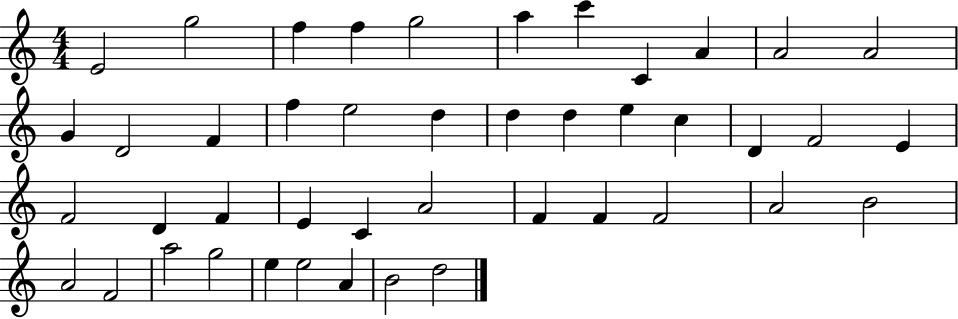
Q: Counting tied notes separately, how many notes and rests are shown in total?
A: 44